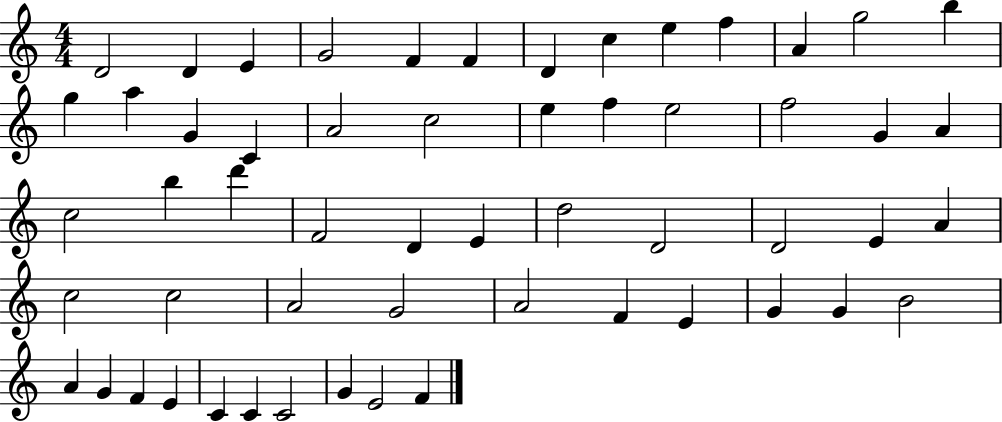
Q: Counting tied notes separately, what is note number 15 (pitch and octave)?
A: A5